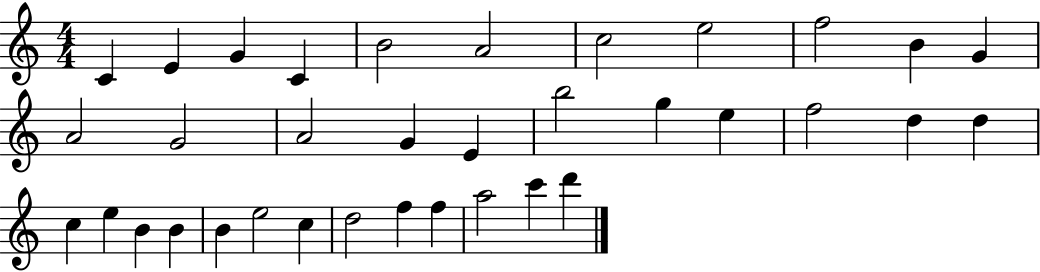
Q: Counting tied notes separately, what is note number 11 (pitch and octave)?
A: G4